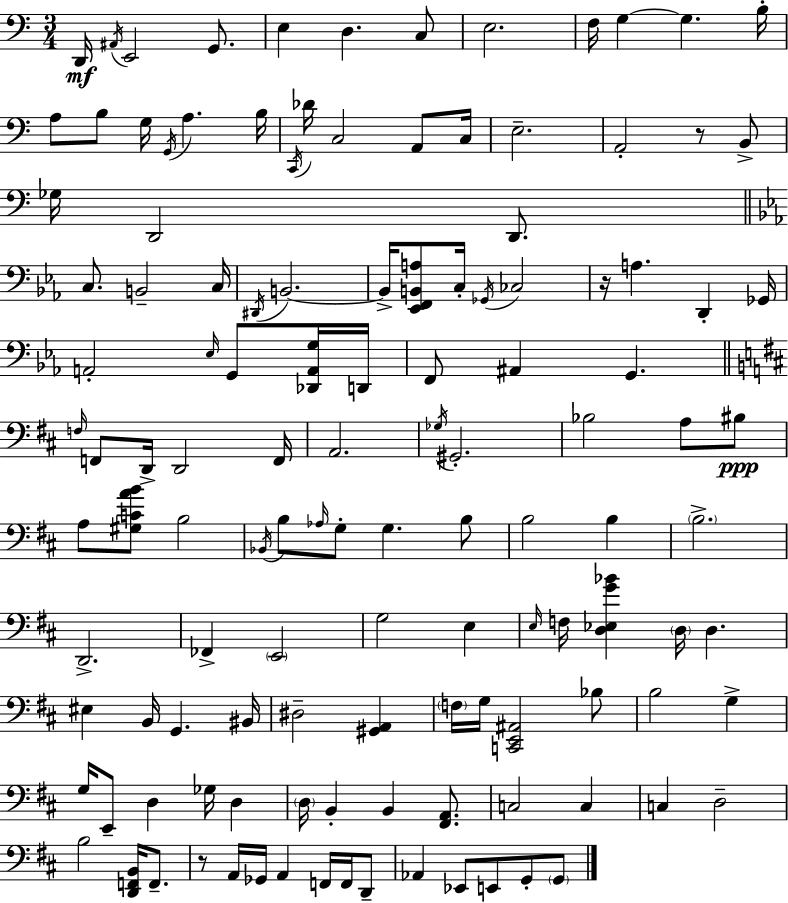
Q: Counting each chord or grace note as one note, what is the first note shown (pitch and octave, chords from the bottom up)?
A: D2